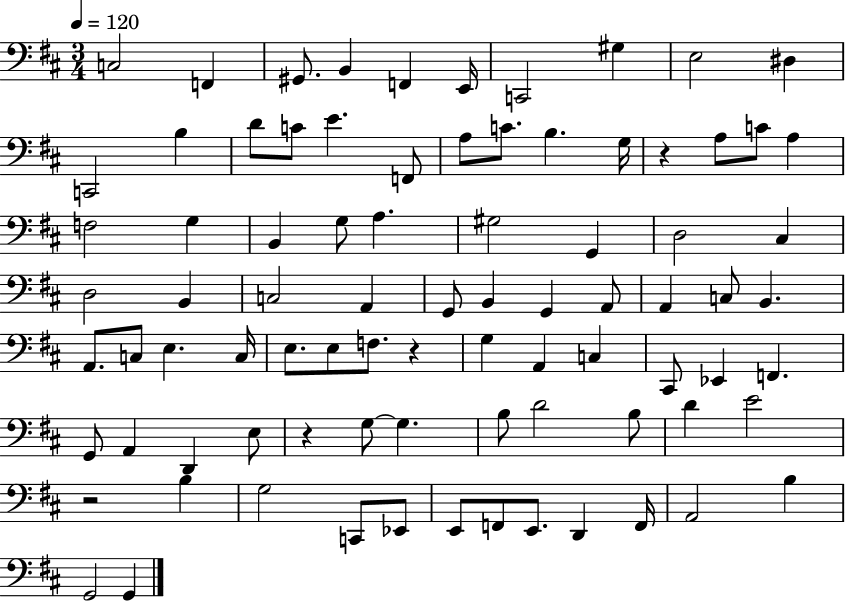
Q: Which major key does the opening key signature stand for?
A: D major